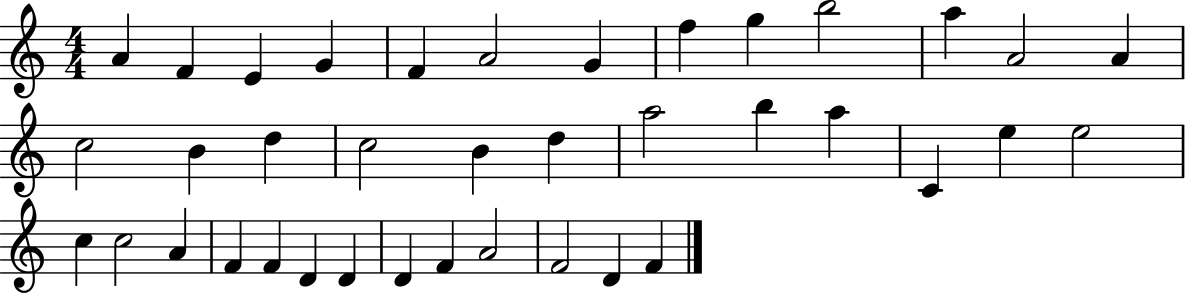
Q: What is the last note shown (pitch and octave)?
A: F4